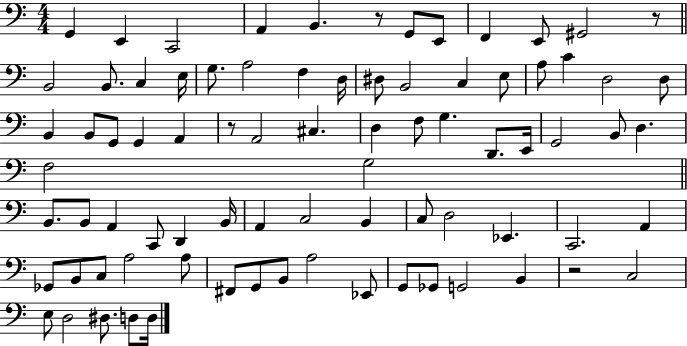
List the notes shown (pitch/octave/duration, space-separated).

G2/q E2/q C2/h A2/q B2/q. R/e G2/e E2/e F2/q E2/e G#2/h R/e B2/h B2/e. C3/q E3/s G3/e. A3/h F3/q D3/s D#3/e B2/h C3/q E3/e A3/e C4/q D3/h D3/e B2/q B2/e G2/e G2/q A2/q R/e A2/h C#3/q. D3/q F3/e G3/q. D2/e. E2/s G2/h B2/e D3/q. F3/h G3/h B2/e. B2/e A2/q C2/e D2/q B2/s A2/q C3/h B2/q C3/e D3/h Eb2/q. C2/h. A2/q Gb2/e B2/e C3/e A3/h A3/e F#2/e G2/e B2/e A3/h Eb2/e G2/e Gb2/e G2/h B2/q R/h C3/h E3/e D3/h D#3/e. D3/e D3/s